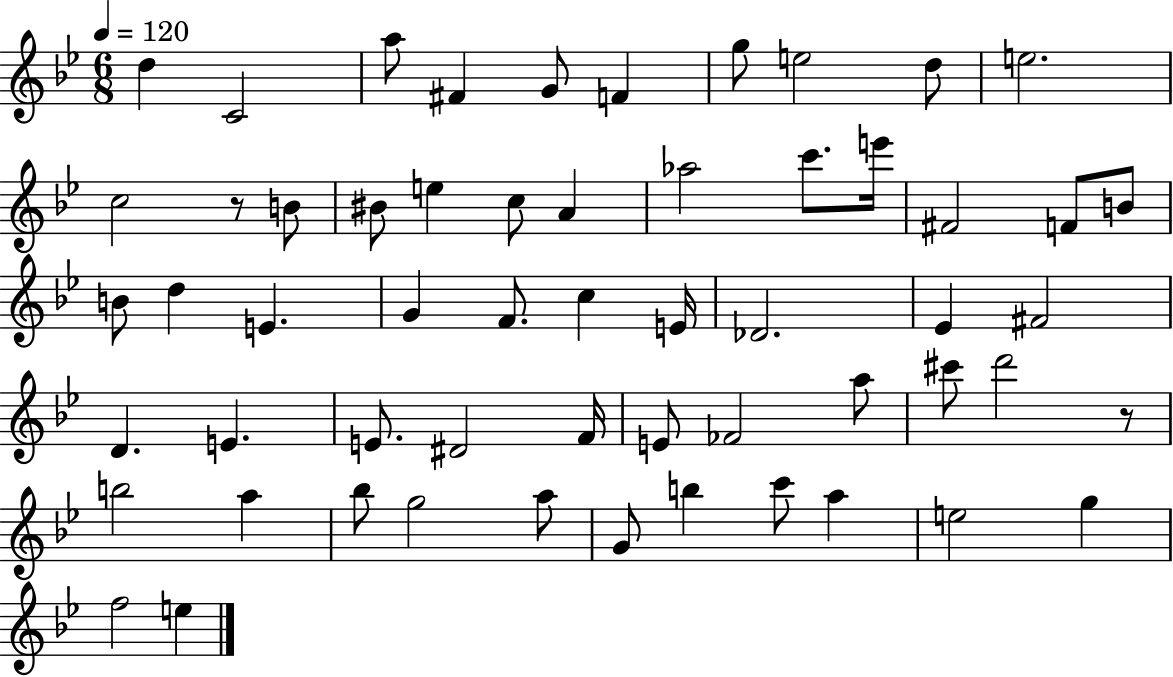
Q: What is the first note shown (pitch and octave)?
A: D5